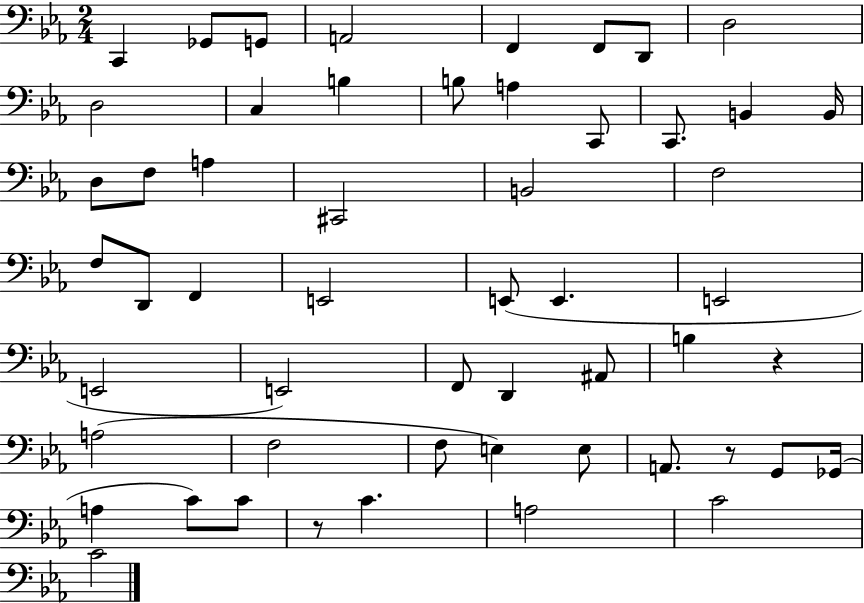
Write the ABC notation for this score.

X:1
T:
M:2/4
L:1/8
K:Eb clef=bass
C,,2 _G,, =G,, | =A,,4 | F,,2 F,, D,, | D,4 |
D,4 | C,2 =B,2 | =B, =A,2 C,, | C,,3/2 =B,,2 =B,,/2 |
D, F, =A,2 | ^C,,4 | =B,,4 | F,4 |
F, D,, F,,2 | =E,,4 | (=E,, =E,,3 | =E,,4 |
=E,,4 | =E,,4) | F,, D,,2 ^A,, | =B,2 z2 |
(=A,4 | F,4 | F, =E,2) =E, | =A,,3/2 z G,, (_G,,/2 |
=A,2 C) C | z C3 | =A,4 | C4 |
C4 |]